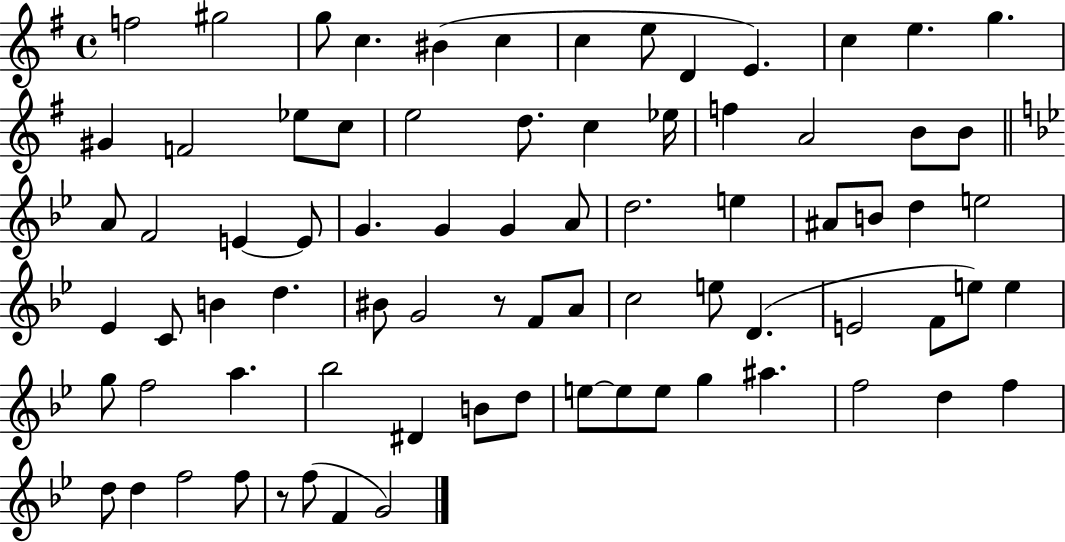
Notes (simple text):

F5/h G#5/h G5/e C5/q. B#4/q C5/q C5/q E5/e D4/q E4/q. C5/q E5/q. G5/q. G#4/q F4/h Eb5/e C5/e E5/h D5/e. C5/q Eb5/s F5/q A4/h B4/e B4/e A4/e F4/h E4/q E4/e G4/q. G4/q G4/q A4/e D5/h. E5/q A#4/e B4/e D5/q E5/h Eb4/q C4/e B4/q D5/q. B#4/e G4/h R/e F4/e A4/e C5/h E5/e D4/q. E4/h F4/e E5/e E5/q G5/e F5/h A5/q. Bb5/h D#4/q B4/e D5/e E5/e E5/e E5/e G5/q A#5/q. F5/h D5/q F5/q D5/e D5/q F5/h F5/e R/e F5/e F4/q G4/h